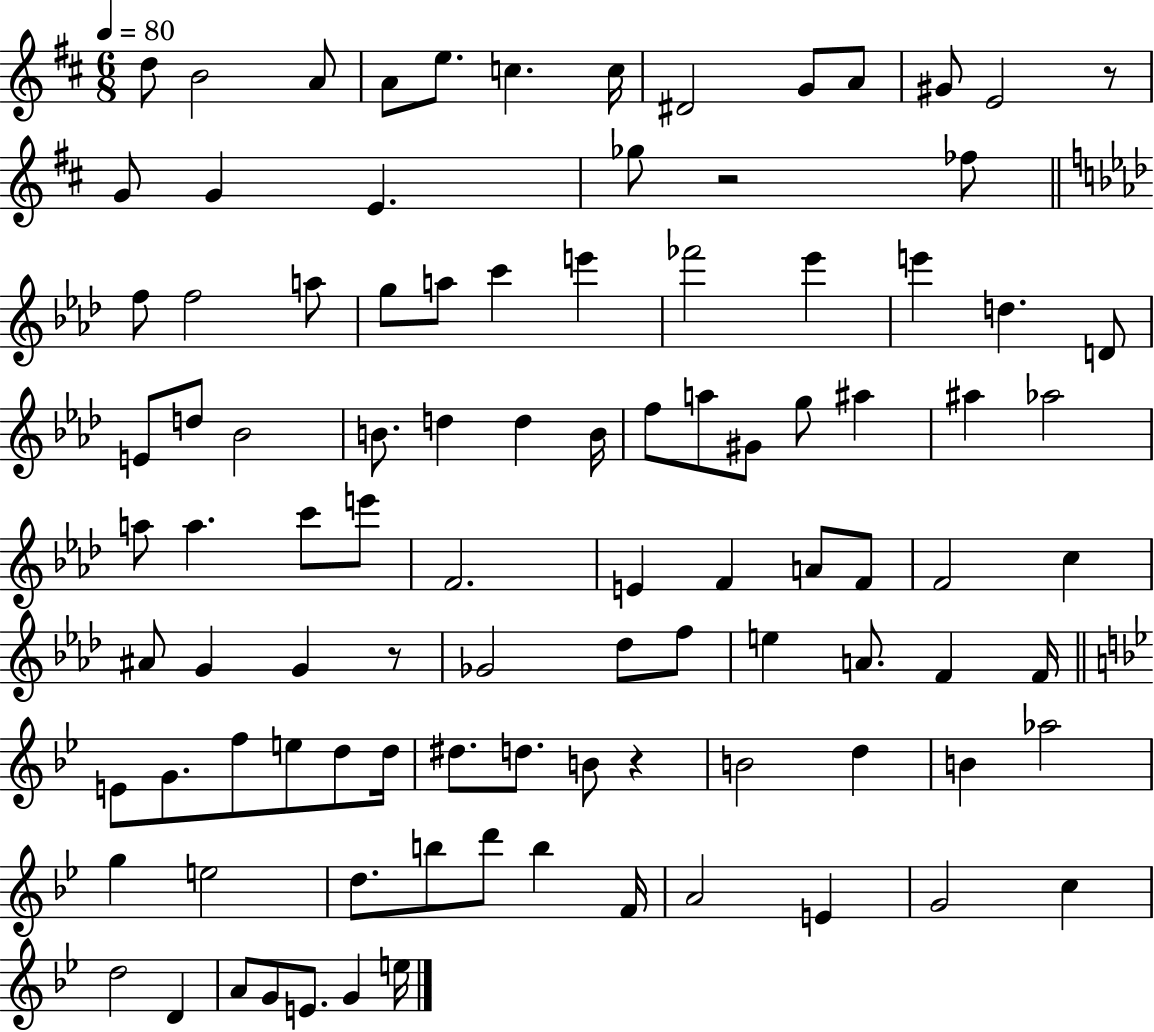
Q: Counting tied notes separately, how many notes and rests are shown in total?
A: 99